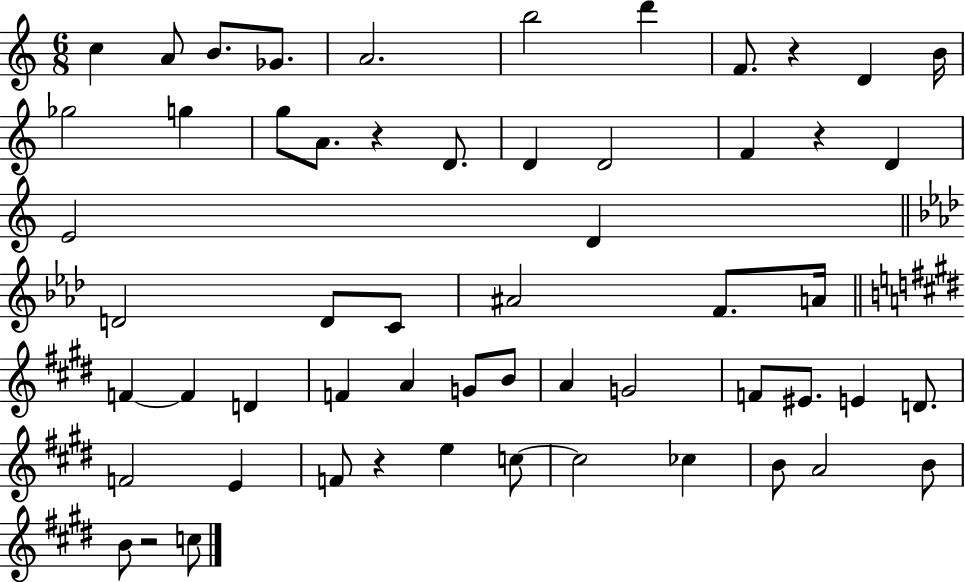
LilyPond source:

{
  \clef treble
  \numericTimeSignature
  \time 6/8
  \key c \major
  c''4 a'8 b'8. ges'8. | a'2. | b''2 d'''4 | f'8. r4 d'4 b'16 | \break ges''2 g''4 | g''8 a'8. r4 d'8. | d'4 d'2 | f'4 r4 d'4 | \break e'2 d'4 | \bar "||" \break \key aes \major d'2 d'8 c'8 | ais'2 f'8. a'16 | \bar "||" \break \key e \major f'4~ f'4 d'4 | f'4 a'4 g'8 b'8 | a'4 g'2 | f'8 eis'8. e'4 d'8. | \break f'2 e'4 | f'8 r4 e''4 c''8~ | c''2 ces''4 | b'8 a'2 b'8 | \break b'8 r2 c''8 | \bar "|."
}